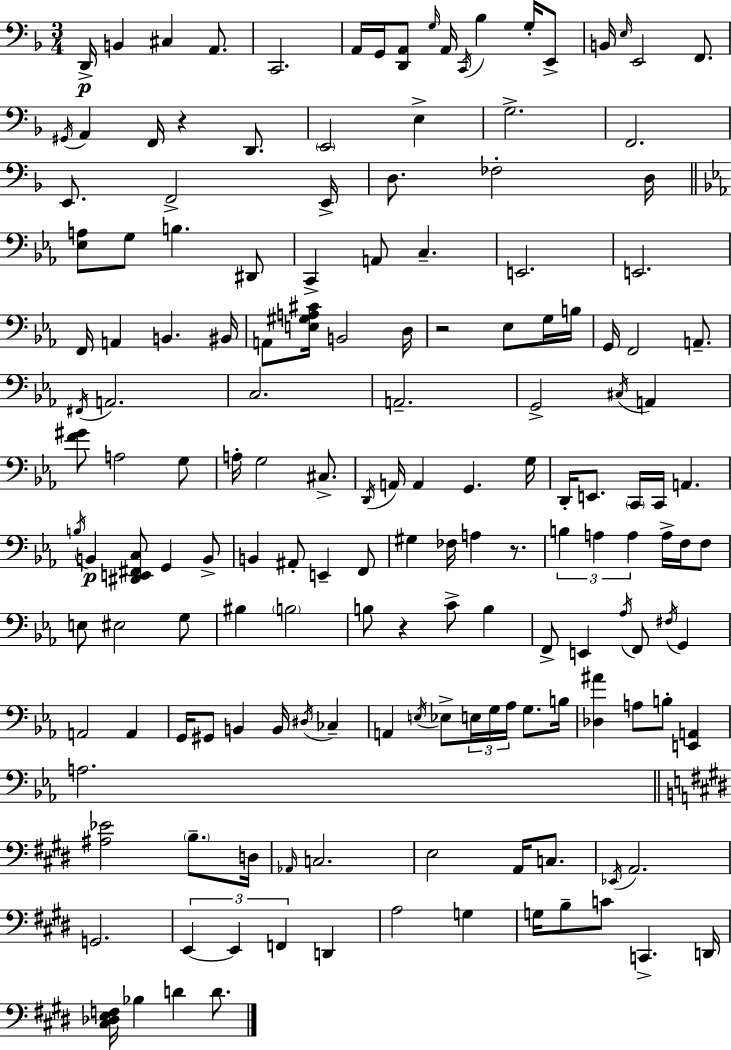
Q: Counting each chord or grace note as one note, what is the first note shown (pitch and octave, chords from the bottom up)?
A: D2